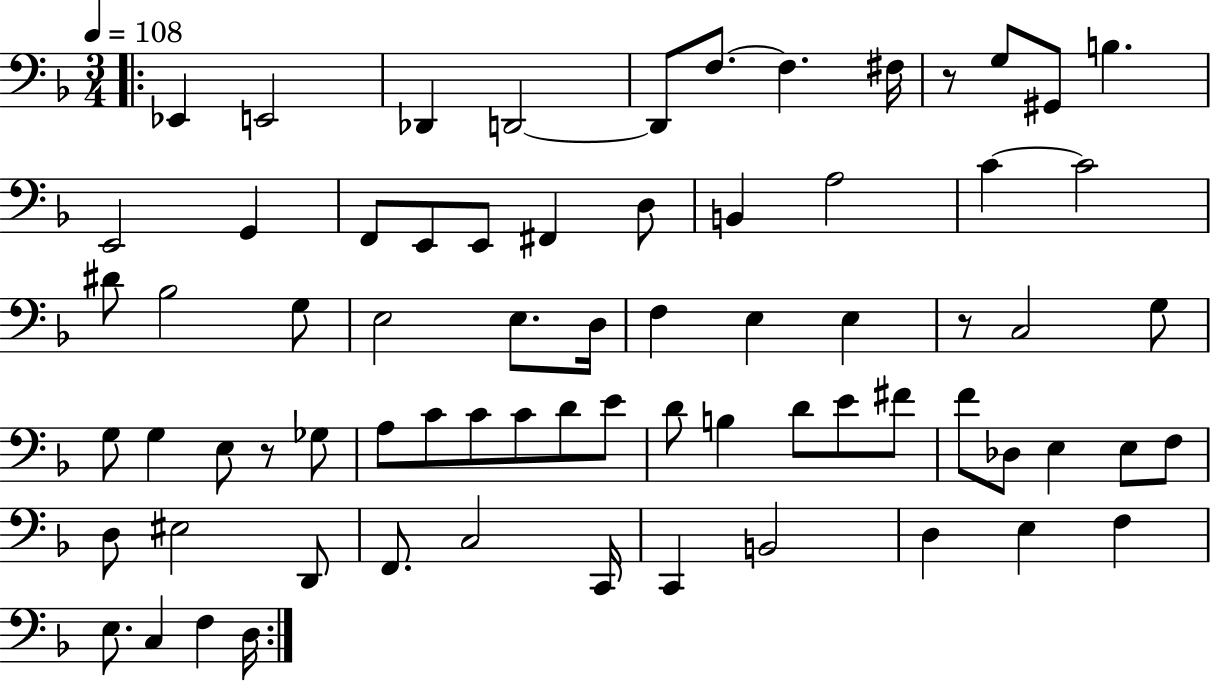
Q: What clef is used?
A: bass